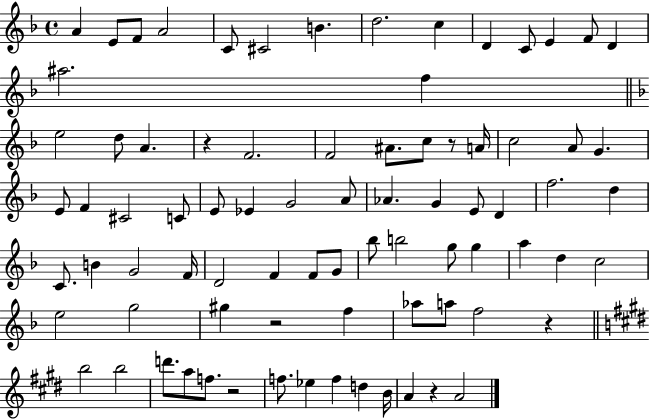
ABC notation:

X:1
T:
M:C
L:1/8
K:F
A2 E F A4 | C ^C4 =B3 | d6 c2 | D2 C E2 F D2 |
^a6 f2 ||
K:F
e4 d A3 | z2 F6 | F4 ^A3/2 c z =A/2 | c4 A G3 |
E F2 ^C4 =C | E _E2 G4 A | _A3 G2 E D2 | f6 d2 |
C3/2 =B2 G4 F/2 | D4 F2 F G | b =b4 g g2 | a2 d2 c4 |
e4 g4 | ^g2 z4 f2 | _a =a f4 z2 ||
K:E
b4 b4 | =d'3/2 a =f3/2 z4 | =f3/2 _e2 =f2 =d2 B/2 | A2 z2 A4 |]